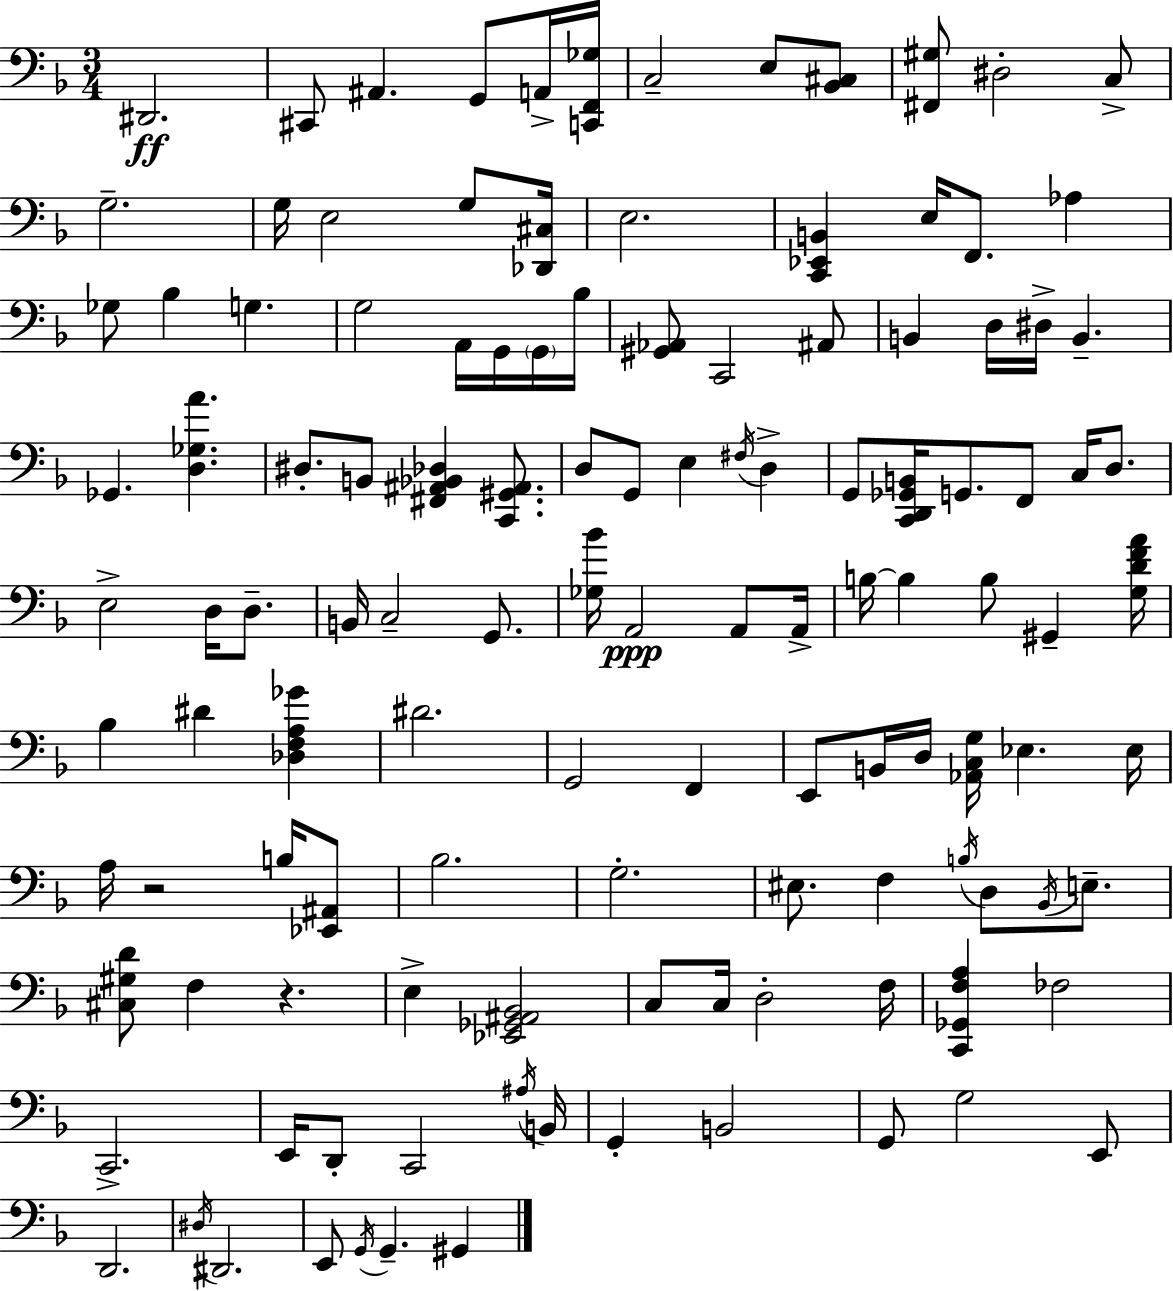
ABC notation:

X:1
T:
M:3/4
L:1/8
K:F clef=bass
!ff!^D,,6 | ^C,, ^A,,3 G,, !accent!=A,,/2 [=C,,F,,_G,]/2 | !tenuto!C,4 E, [B,,^C,] | [^F,,^G,] .^D,4 !accent!C, |
!tenuto!G,6 | G,/2 E,4 G, [_D,,^C,]/2 | E,6 | [C,,_E,,=B,,]2 =E,/2 F,,3/2 _A,2 |
_G, B,2 =G,3 | G,4 A,,/2 G,,/2 G,,/2 B,/2 | [^G,,_A,,] C,,4 ^A,, | =B,,2 D,/2 !accent!^D,/2 !tenuto!=B,,3 |
_G,,3 [D,_G,A]3 | .^D,3/2 =B,, [^F,,^A,,_B,,_D,]2 [C,,^G,,^A,,]3/2 | D, G,, E,2 {/^F,/2} !accent!D,2 | G,, [C,,D,,_G,,=B,,]/2 =G,,3/2 F,, C,/2 D,3/2 |
!accent!E,4 D,/2 !tenuto!D,3/2 | =B,,/2 !tenuto!C,4 G,,3/2 | [_G,B]/2 !ppp!A,,4 A,, !accent!A,,/2 | =B,/2- =B,2 =B, !tenuto!^G,,2 [=G,DFA]/2 |
B,2 ^D2 [_D,F,A,_G]2 | ^D6 | G,,4 F,,2 | E,, =B,,/2 D,/2 [_A,,C,G,]/2 _E,3 _E,/2 |
A,/2 z4 =B,/2 [_E,,^A,,] | B,6 | .G,6 | ^E,3/2 F,2 {/=B,/2} D, {/_B,,/2} !tenuto!=E,3/2 |
[^C,^G,D] F,2 z3 | !accent!E,2 [_E,,_G,,^A,,B,,]4 | C, C,/2 .D,4 F,/2 | [C,,_G,,F,A,]2 _F,4 |
!accent!C,,6 | E,,/2 .D,, C,,4 {/^A,/2} =B,,/2 | .G,,2 =B,,4 | G,, G,4 E,, |
D,,6 | {/^D,/2} ^D,,6 | E,, {/G,,/2} !tenuto!G,,3 ^G,,2 |]